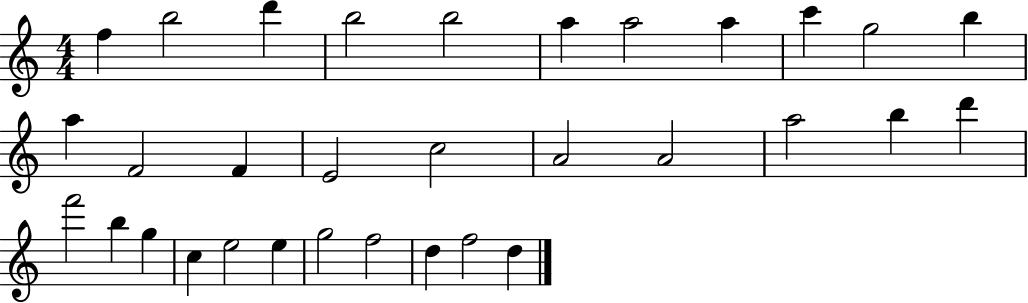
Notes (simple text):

F5/q B5/h D6/q B5/h B5/h A5/q A5/h A5/q C6/q G5/h B5/q A5/q F4/h F4/q E4/h C5/h A4/h A4/h A5/h B5/q D6/q F6/h B5/q G5/q C5/q E5/h E5/q G5/h F5/h D5/q F5/h D5/q